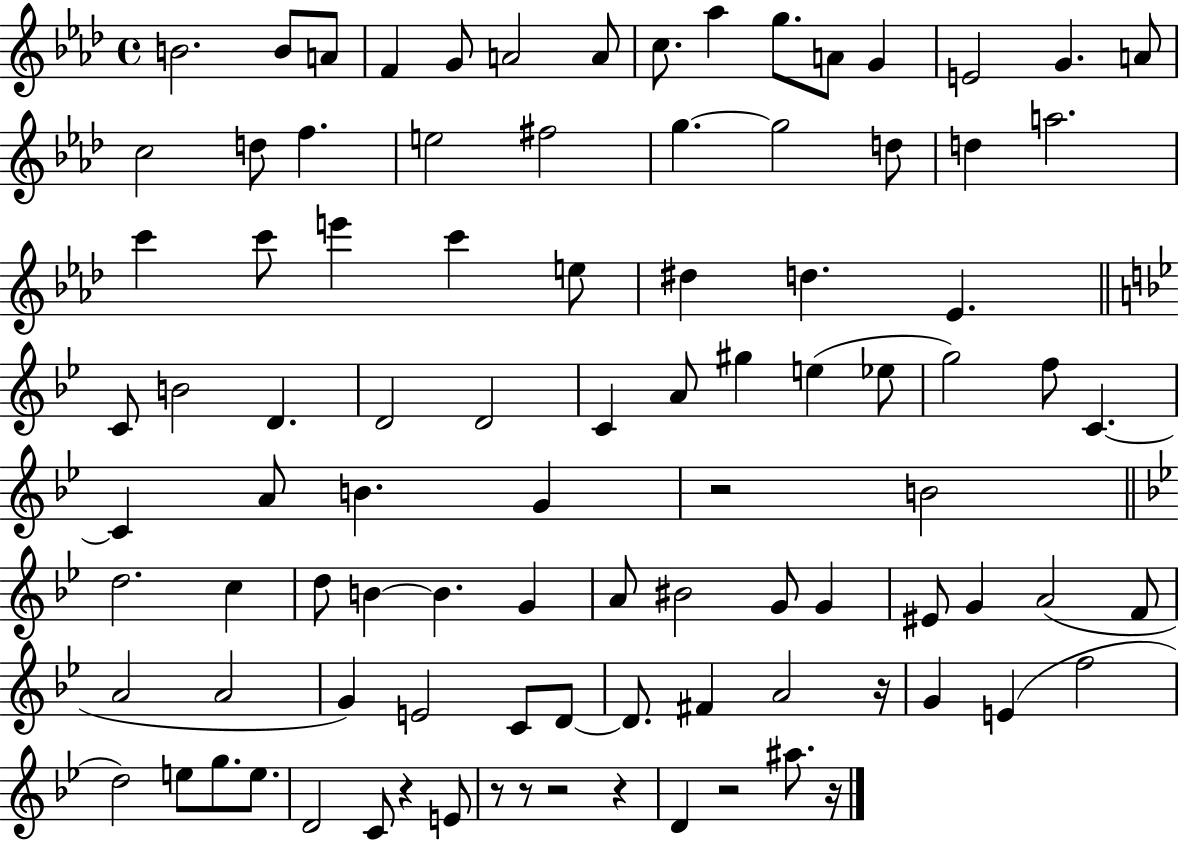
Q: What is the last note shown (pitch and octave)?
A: A#5